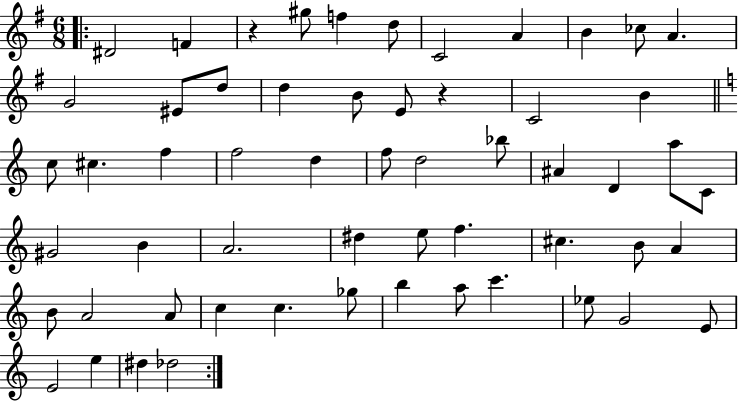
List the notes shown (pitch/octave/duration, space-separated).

D#4/h F4/q R/q G#5/e F5/q D5/e C4/h A4/q B4/q Cb5/e A4/q. G4/h E#4/e D5/e D5/q B4/e E4/e R/q C4/h B4/q C5/e C#5/q. F5/q F5/h D5/q F5/e D5/h Bb5/e A#4/q D4/q A5/e C4/e G#4/h B4/q A4/h. D#5/q E5/e F5/q. C#5/q. B4/e A4/q B4/e A4/h A4/e C5/q C5/q. Gb5/e B5/q A5/e C6/q. Eb5/e G4/h E4/e E4/h E5/q D#5/q Db5/h